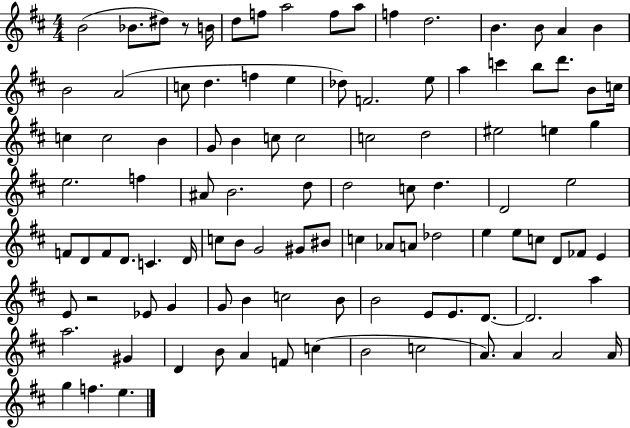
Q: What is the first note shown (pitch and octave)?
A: B4